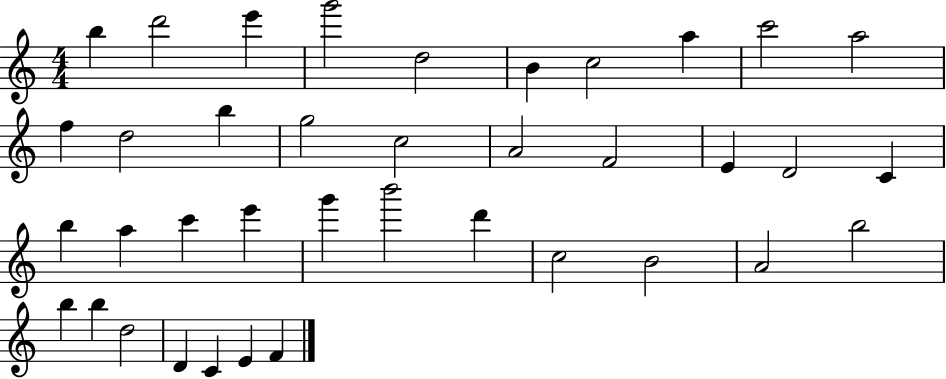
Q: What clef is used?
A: treble